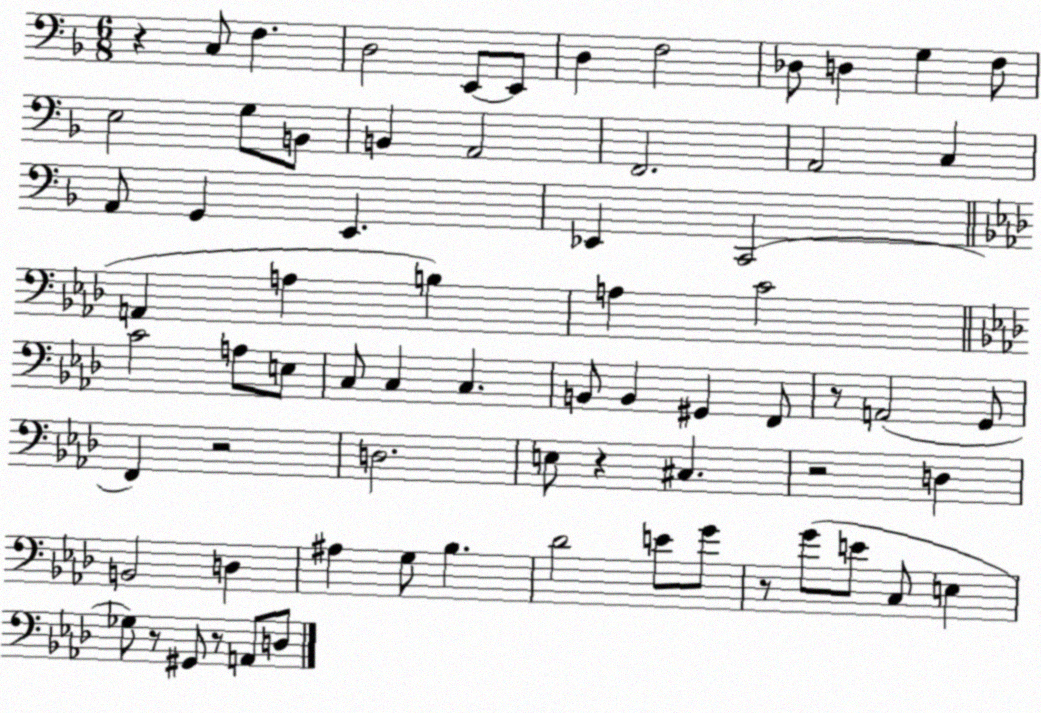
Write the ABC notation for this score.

X:1
T:
M:6/8
L:1/8
K:F clef=bass
z2 C, F,3 | D,4 E,,- E,, | D,2 F,4 | _D, =D,2 G,2 F, |
E,4 G, =B,, | =B,,2 A,,4 | F,,6 | A,,4 C,2 |
A,, G,,2 E,,3 | _E,,2 (C,,4 ||
K:Ab clef=bass
=A,,2 =A,2 =B,2) | =A,2 C4 ||
K:Ab clef=bass
C4 =A, =E, | C, C,2 C,3 | =B,, =B,,2 ^G,,2 F,, | z (=A,,4 G,, |
F,,2) z4 | =D,6 | =E, z2 ^C,3 | z4 =D,2 |
=B,,4 =D,2 | ^A,2 G, B,3 | D4 =E G | z (G =E C, =E,2 |
_G,) z ^G,, z =A,, =D, |]